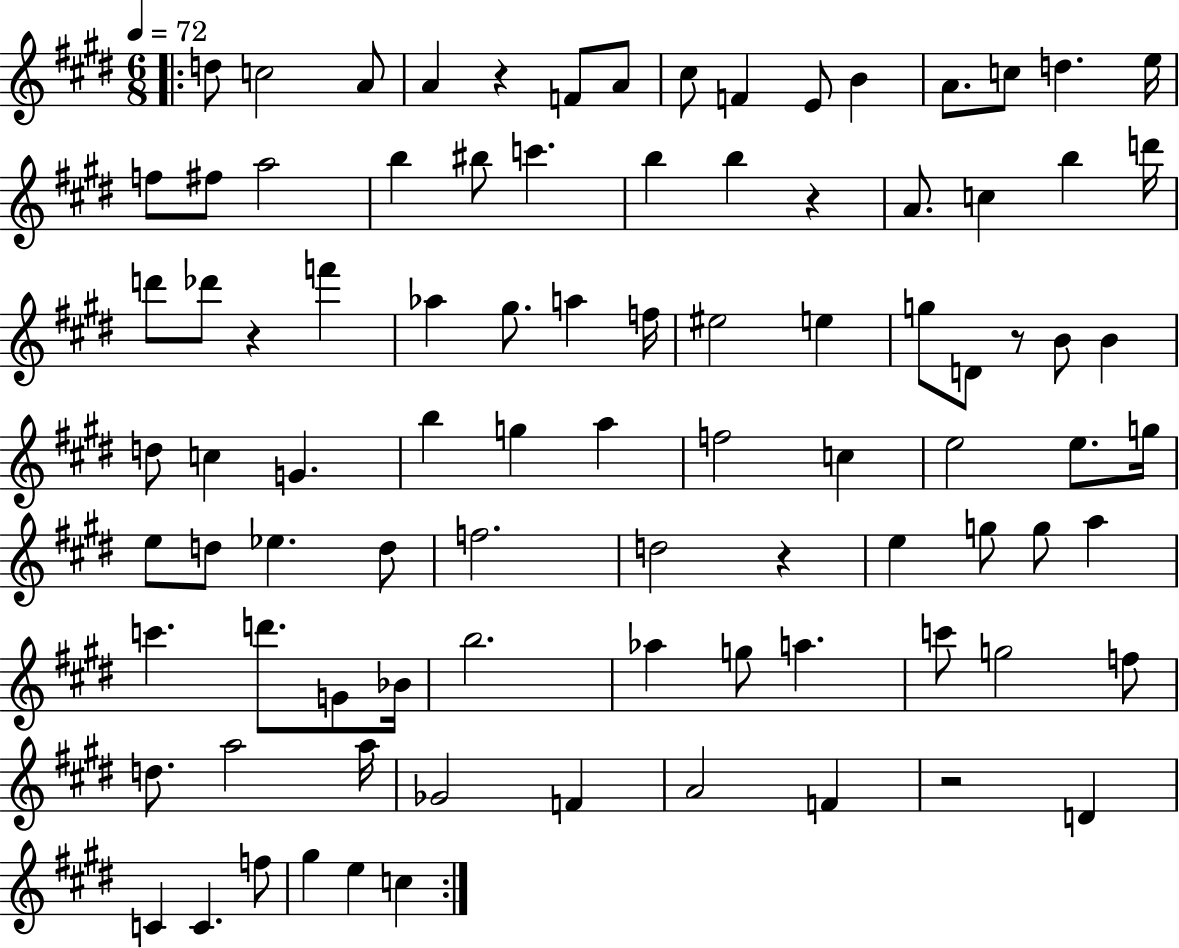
X:1
T:
M:6/8
L:1/8
Q:1/4=72
K:E
|: =d =c4 A | A2 z2 =F A | c =F2 E B2 | A3/2 =c =d3 e/2 |
=f ^f a4 | b2 ^b =c'3 | b2 b2 z2 | A3/2 =c2 b2 =d'/2 |
=d' _d' z2 =f'2 | _a2 g3/2 =a2 =f/2 | ^e4 =e2 | =g =D z B B2 |
=d =c2 =G3 | b2 =g2 a2 | =f4 =c2 | e4 e3/2 =g/2 |
e =d _e3 =d | =f6 | =d4 z2 | e2 =g =g a2 |
=c'3 =d'3/2 =G _B/2 | b6 | _a2 =g =a3 | =c' =g4 =f |
=d3/2 a4 a/2 | _G4 =F2 | A4 =F2 | z4 =D2 |
=C2 =C3 =f | g2 e2 =c2 :|